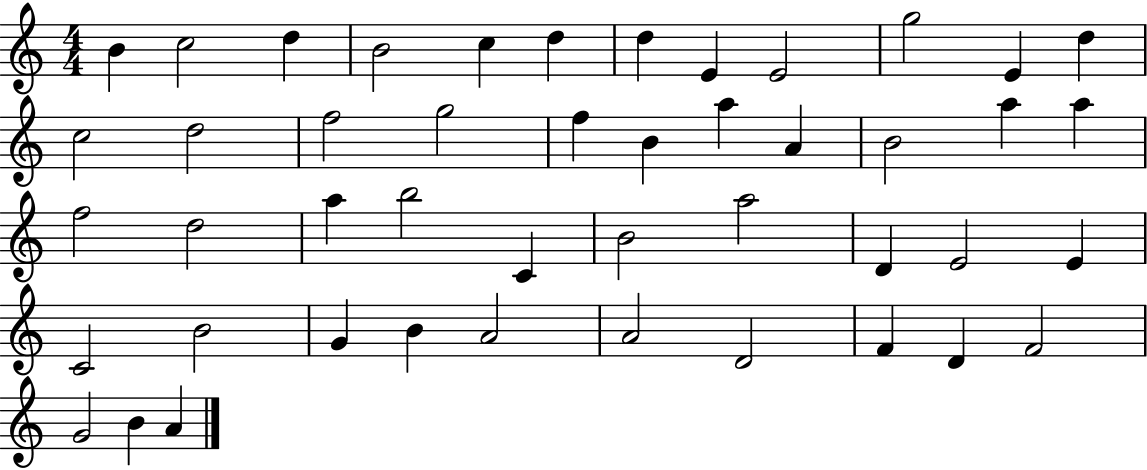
B4/q C5/h D5/q B4/h C5/q D5/q D5/q E4/q E4/h G5/h E4/q D5/q C5/h D5/h F5/h G5/h F5/q B4/q A5/q A4/q B4/h A5/q A5/q F5/h D5/h A5/q B5/h C4/q B4/h A5/h D4/q E4/h E4/q C4/h B4/h G4/q B4/q A4/h A4/h D4/h F4/q D4/q F4/h G4/h B4/q A4/q